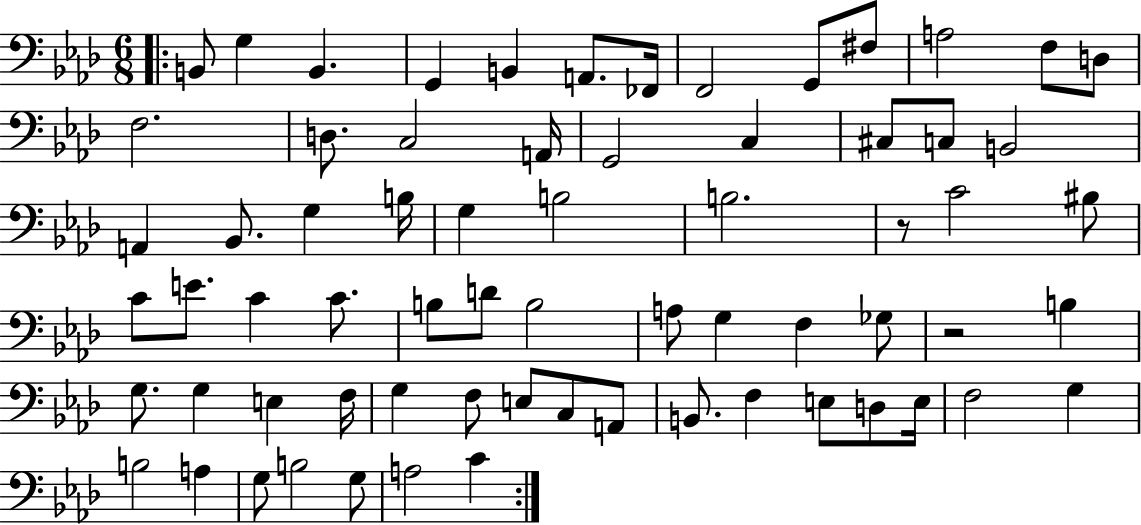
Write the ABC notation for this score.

X:1
T:
M:6/8
L:1/8
K:Ab clef=bass
|: =B,, G,2 =B,,3 | G,,2 =B,,2 =A,,3/2 _F,,/2 | F,,4 G,, ^F, | =A,4 F, =D, |
F,6 | =D,3/2 C,4 =A,,/2 | G,,4 C,2 | ^C, =C, =B,,4 |
=A,,2 B,,3/2 G,2 =B,/2 | G,2 =B,4 | =B,6 | z C4 ^B, |
C =E3/2 C2 C3/2 | =B, =D =B,4 | =A, G,2 F,2 _G, | z4 =B,2 |
G,3/2 G,2 =E,2 F,/2 | G,2 F, =E, C, =A,, | =B,,3/2 F,2 =E, =D, =E,/2 | F,4 G,2 |
=B,4 =A,2 | G, =B,4 G, | =A,4 C2 :|